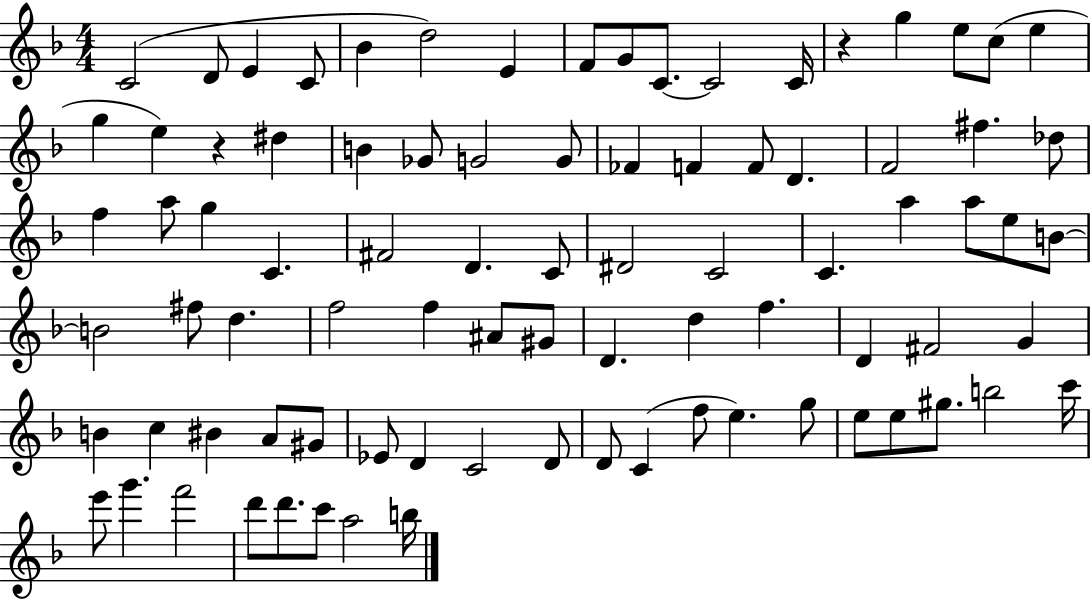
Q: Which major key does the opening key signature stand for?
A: F major